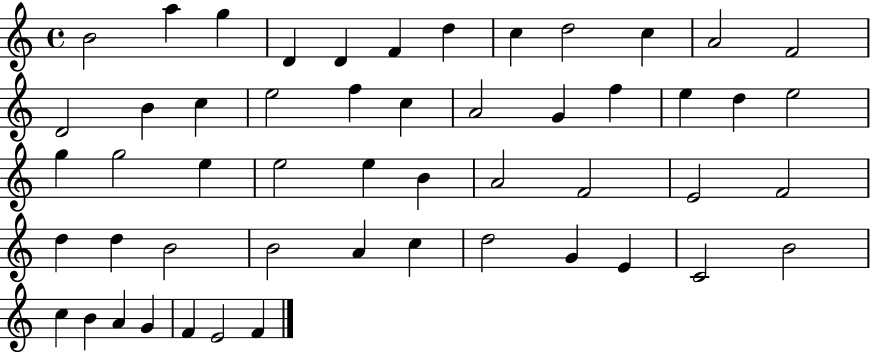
B4/h A5/q G5/q D4/q D4/q F4/q D5/q C5/q D5/h C5/q A4/h F4/h D4/h B4/q C5/q E5/h F5/q C5/q A4/h G4/q F5/q E5/q D5/q E5/h G5/q G5/h E5/q E5/h E5/q B4/q A4/h F4/h E4/h F4/h D5/q D5/q B4/h B4/h A4/q C5/q D5/h G4/q E4/q C4/h B4/h C5/q B4/q A4/q G4/q F4/q E4/h F4/q